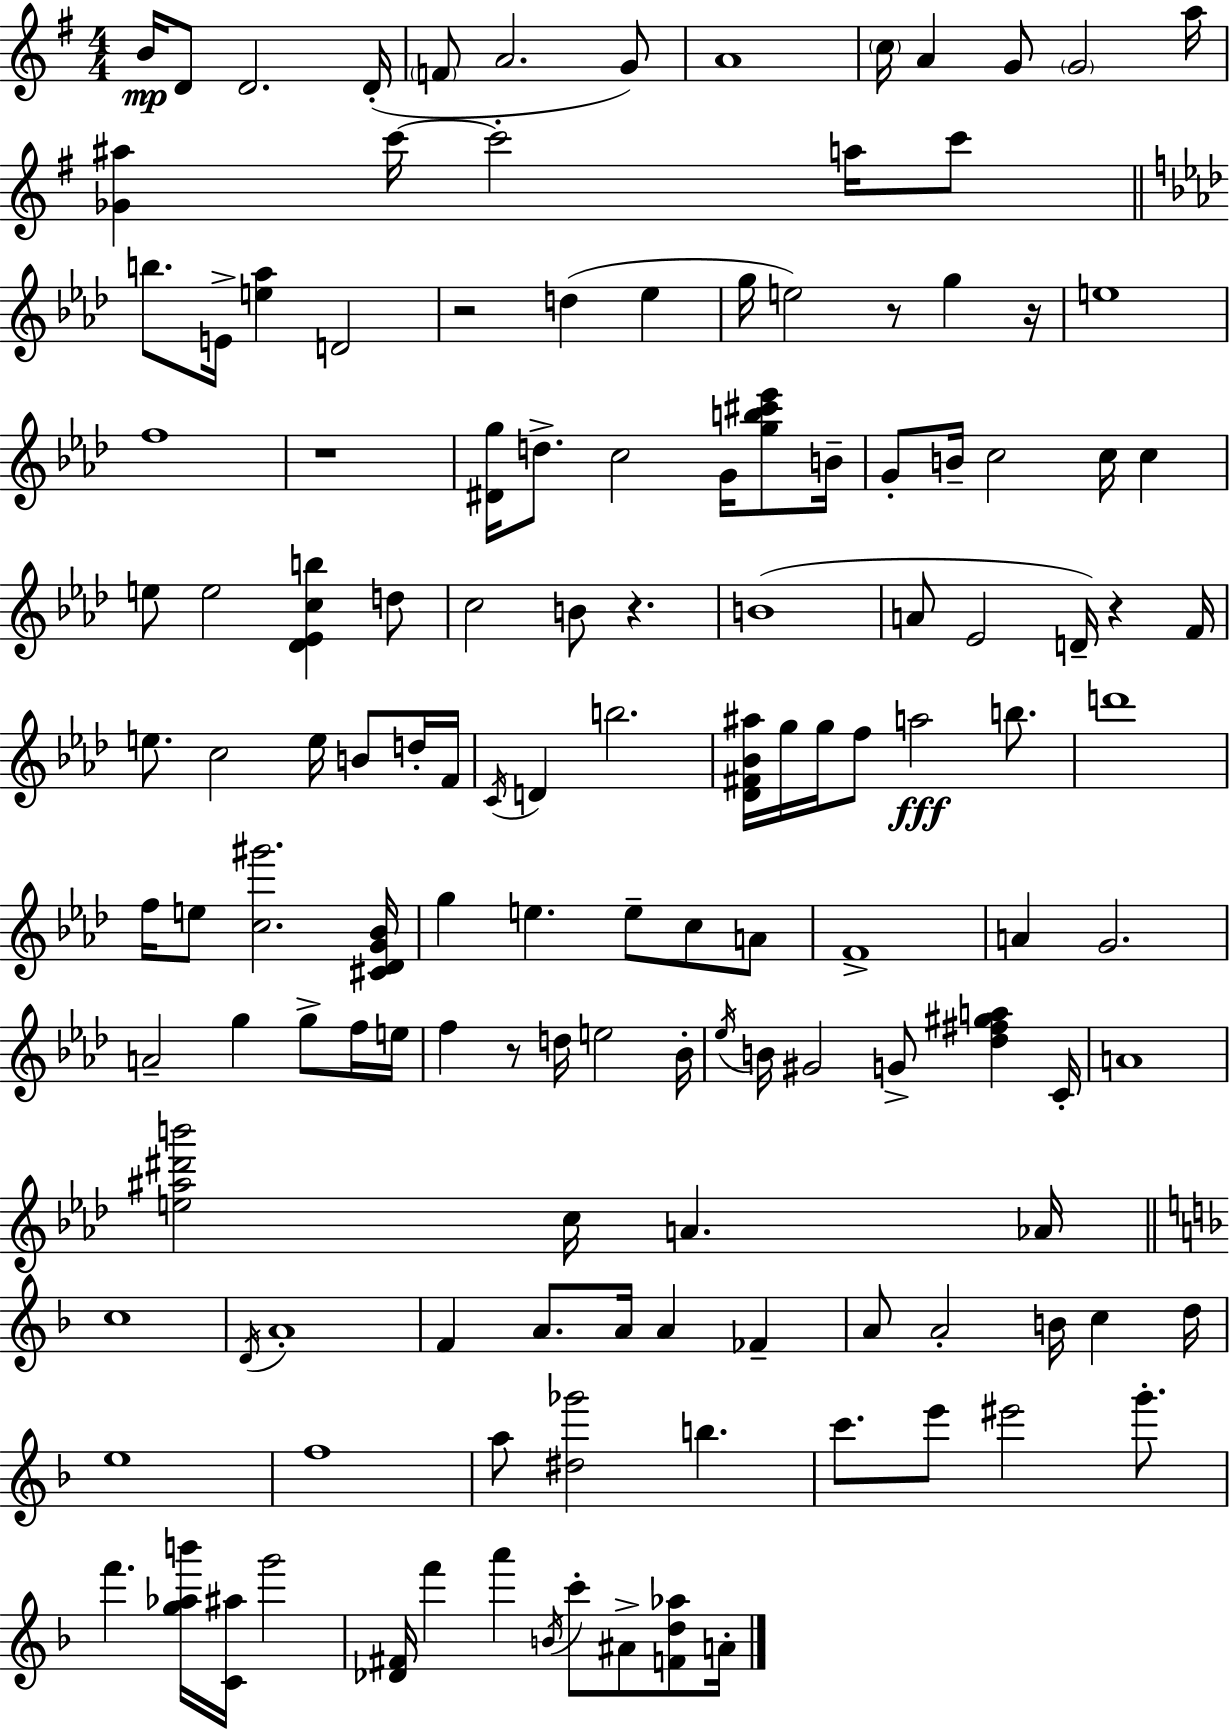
X:1
T:
M:4/4
L:1/8
K:Em
!mp!B/2 D D6 (.D/2 | =F A6 G) | A8 | c/2 A2 G G4 a/2 |
[_G^a]2 c'/2- .c'4 =a/2 c' ||
K:Ab
=b3/2 !accent!=E/2 [=ea]2 =D4 | z4 (=d2 e2 | g/2 =e4) z g2 z/2 | =e8 |
f8 | z8 | [^Dg]/2 !accent!=d3/2 c4 G/2 [g=b^c'e'] !tenuto!=B/2 | .G !tenuto!=B/2 c4 c/2 c2 |
=e =e4 [D_Ec=b]2 =d | c4 =B z3 | (=B8 | =A E4 !tenuto!=D/2) z2 F/2 |
=e3/2 c4 =e/2 =B .=d/2 F/2 | {/C/2} =D2 =b6 | [D^FB^a]/2 g/2 g/2 =f !fff!=a4 =b3/2 | =d'8 |
f/2 =e [c^g']6 [^CD=GB]/2 | g2 =e3 !tenuto!=e c =A | !accent!F8 | =A2 G6 |
!tenuto!=A4 g2 !accent!g f/2 =e/2 | f2 z =d/2 =e4 .B/2 | {/e/2} =B/2 ^G4 !accent!=G [d^f^g=a]2 .C/2 | =A8 |
[=e^a^d'=b']4 c/2 =A3 _A/2 ||
K:F
c8 | {/D/2} .A8 | F2 A3/2 A/2 A2 !tenuto!_F2 | A .A4 =B/2 c2 d/2 |
e8 | f8 | a [^d_g']4 =b3 | c'3/2 e' ^e'4 .g'3/2 |
f'3 [g_a=b']/2 [C^a]/2 g'4 | [_D^F]/2 =f'2 a'2 {/=B/2} .c' !accent!^A [=F=d_a] .=A/2 |]